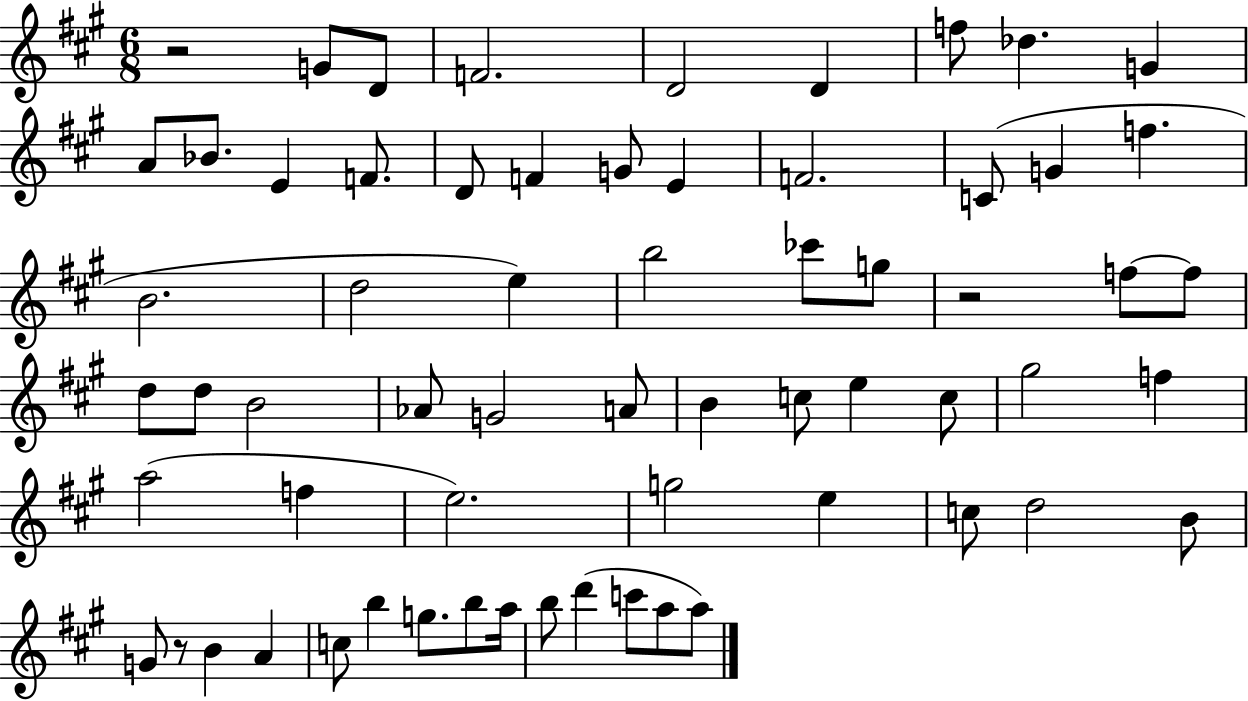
X:1
T:
M:6/8
L:1/8
K:A
z4 =G D | =F6 | D4 D2 | =f _d3 =G2 |
A _B3/2 E2 =F3/2 | D =F2 =G E2 | =F6 | (=C =G2 =f3 |
B6 | d4 e2) | b4 _c' =g | z4 =f- =f |
d d B4 | _A =G4 =A | B2 =c e2 =c | g4 =f2 |
(a4 =f2 | e6) | =g4 e2 | =c d4 B |
=G z B2 A2 | =c b2 =g3/2 b a/2 | b (d'2 =c' a a) |]